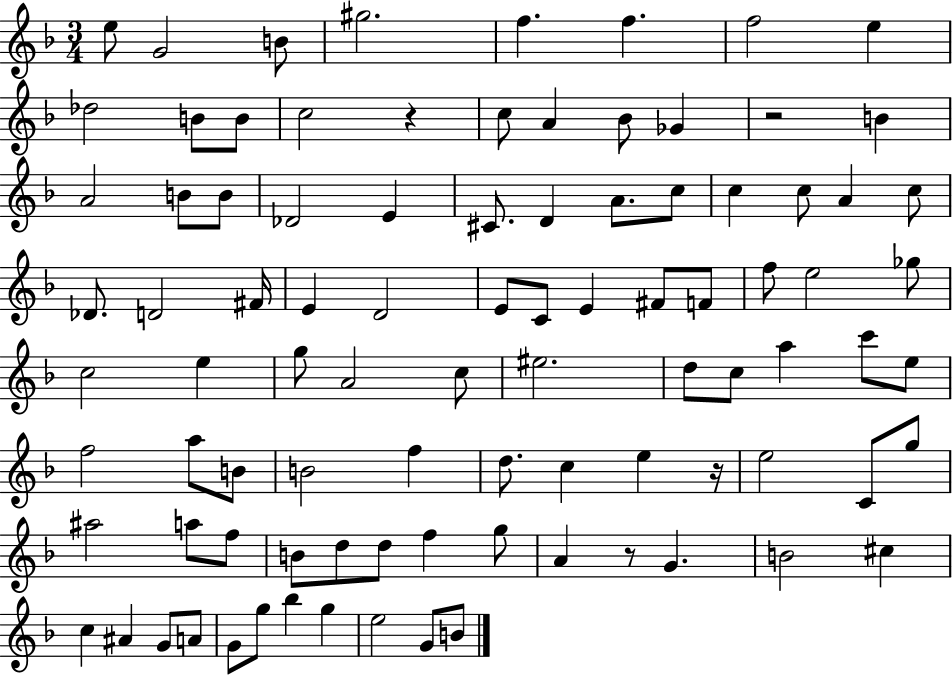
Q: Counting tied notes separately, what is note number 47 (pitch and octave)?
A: A4